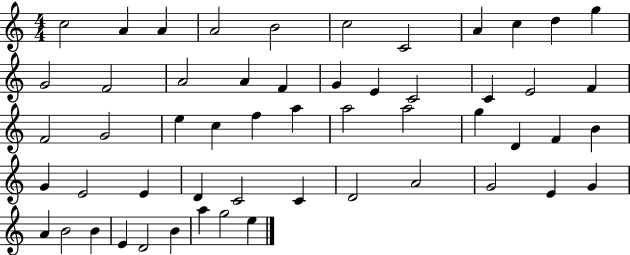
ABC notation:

X:1
T:
M:4/4
L:1/8
K:C
c4 A2 A2 | A4 B4 | c4 C4 | A2 c2 d2 g2 |
G4 F4 | A4 A2 F2 | G2 E2 C4 | C2 E4 F2 |
F4 G4 | e2 c2 f2 a2 | a4 a4 | g2 D2 F2 B2 |
G2 E4 E2 | D2 C4 C2 | D4 A4 | G4 E2 G2 |
A2 B4 B2 | E2 D4 B2 | a2 g4 e2 |]